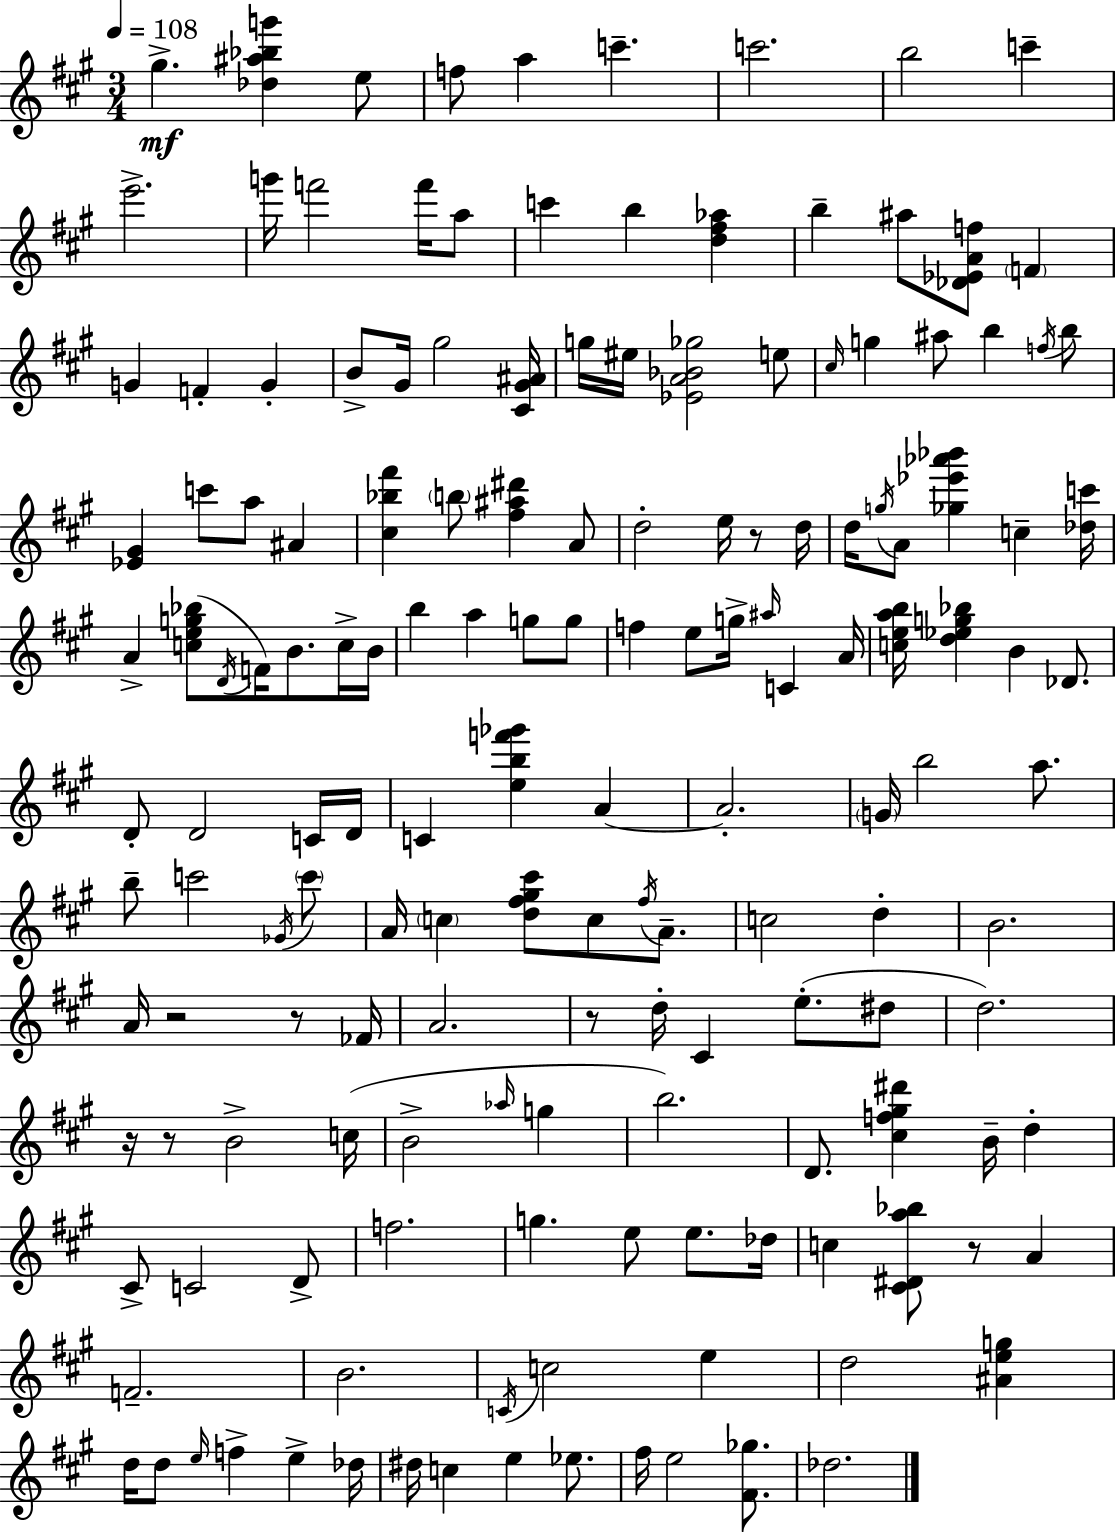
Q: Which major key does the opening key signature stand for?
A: A major